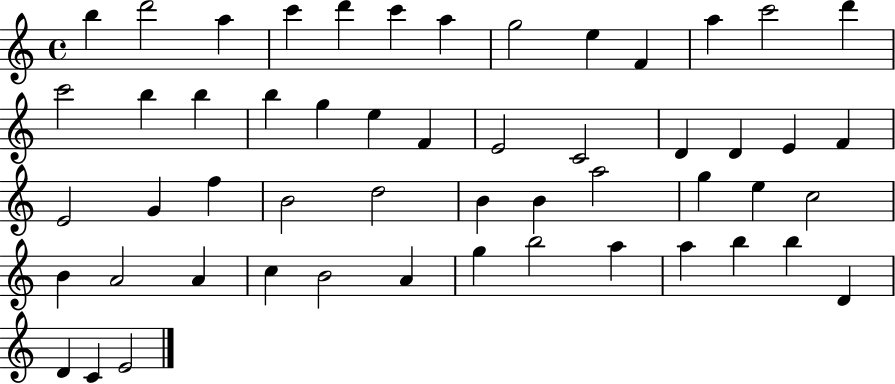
B5/q D6/h A5/q C6/q D6/q C6/q A5/q G5/h E5/q F4/q A5/q C6/h D6/q C6/h B5/q B5/q B5/q G5/q E5/q F4/q E4/h C4/h D4/q D4/q E4/q F4/q E4/h G4/q F5/q B4/h D5/h B4/q B4/q A5/h G5/q E5/q C5/h B4/q A4/h A4/q C5/q B4/h A4/q G5/q B5/h A5/q A5/q B5/q B5/q D4/q D4/q C4/q E4/h